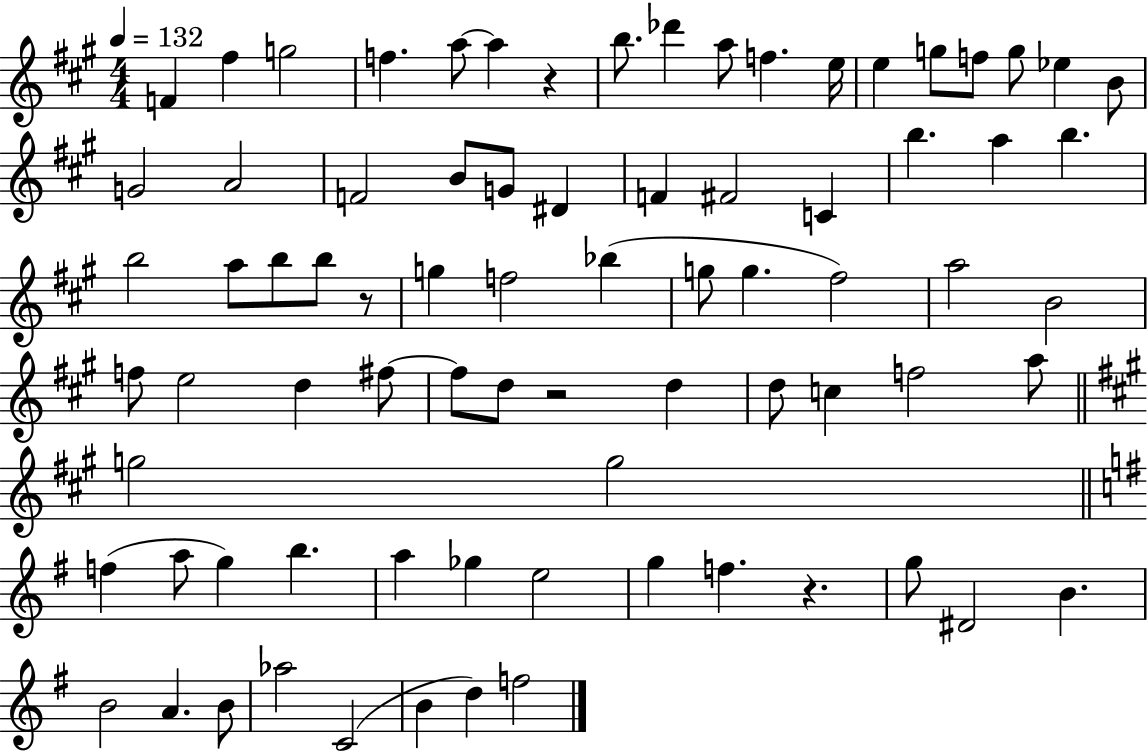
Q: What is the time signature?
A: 4/4